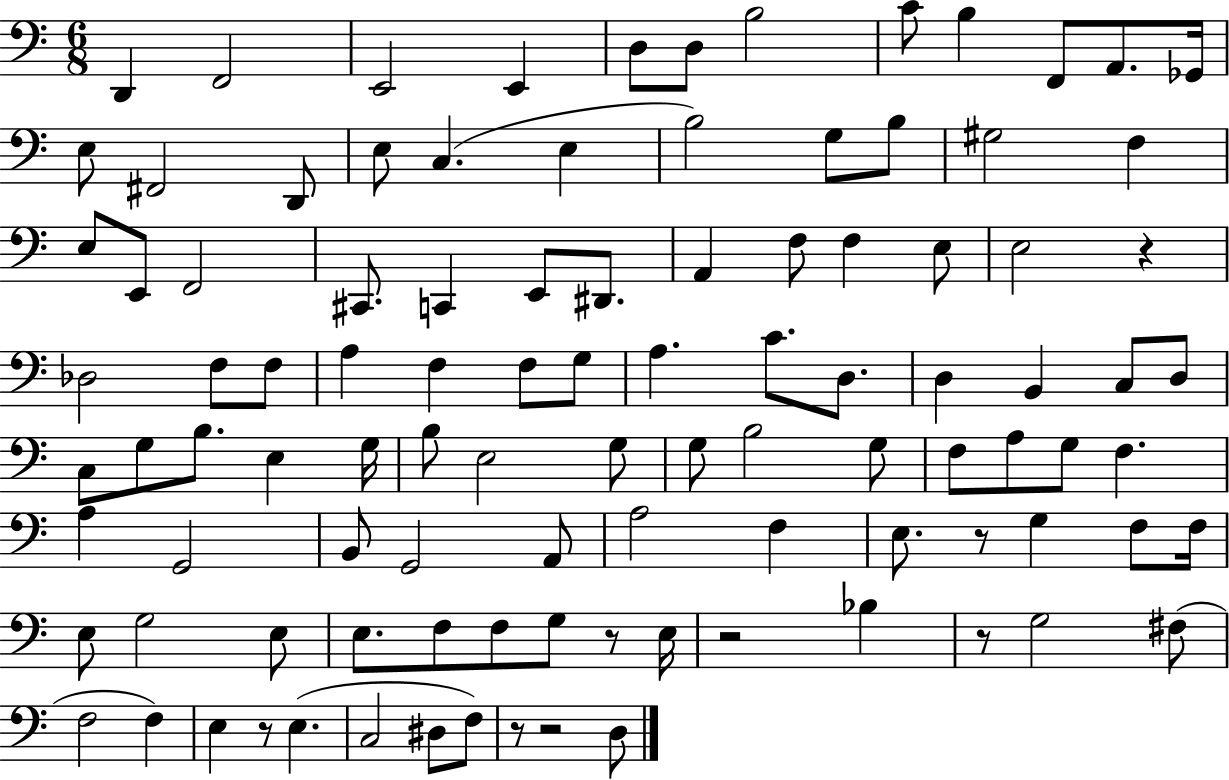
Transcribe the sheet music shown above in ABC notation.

X:1
T:
M:6/8
L:1/8
K:C clef=bass
D,,2 F,,4 | E,,4 E,,2 | D, D, B,4 | C B,2 F,, A,,3/2 _G,,/2 |
E, ^F,,4 D,, | E, (C,3 E,2 | B,4) G, B, | ^G,4 F,2 |
E, E,, F,,4 | ^C,,3/2 =C,,2 E,, ^D,,3/2 | A,,2 F, F,2 E, | E,4 z2 |
_D,4 F, F, | A,2 F,2 F, G, | A,3 C3/2 D,3/2 | D,2 B,,2 C, D, |
C, G, B,3/2 E,2 G,/2 | B, E,4 G, | G, B,4 G, | F, A, G, F,3 |
A,2 G,,4 | B,, G,,4 A,, | A,4 F,2 | E,3/2 z G,2 F, F,/2 |
E, G,4 E, | E,3/2 F, F, G, z E,/2 | z4 _B,2 | z G,4 (^F, |
F,4 F,2) | E,2 z (E,3 | C,4 ^D, F,) | z z4 D, |]